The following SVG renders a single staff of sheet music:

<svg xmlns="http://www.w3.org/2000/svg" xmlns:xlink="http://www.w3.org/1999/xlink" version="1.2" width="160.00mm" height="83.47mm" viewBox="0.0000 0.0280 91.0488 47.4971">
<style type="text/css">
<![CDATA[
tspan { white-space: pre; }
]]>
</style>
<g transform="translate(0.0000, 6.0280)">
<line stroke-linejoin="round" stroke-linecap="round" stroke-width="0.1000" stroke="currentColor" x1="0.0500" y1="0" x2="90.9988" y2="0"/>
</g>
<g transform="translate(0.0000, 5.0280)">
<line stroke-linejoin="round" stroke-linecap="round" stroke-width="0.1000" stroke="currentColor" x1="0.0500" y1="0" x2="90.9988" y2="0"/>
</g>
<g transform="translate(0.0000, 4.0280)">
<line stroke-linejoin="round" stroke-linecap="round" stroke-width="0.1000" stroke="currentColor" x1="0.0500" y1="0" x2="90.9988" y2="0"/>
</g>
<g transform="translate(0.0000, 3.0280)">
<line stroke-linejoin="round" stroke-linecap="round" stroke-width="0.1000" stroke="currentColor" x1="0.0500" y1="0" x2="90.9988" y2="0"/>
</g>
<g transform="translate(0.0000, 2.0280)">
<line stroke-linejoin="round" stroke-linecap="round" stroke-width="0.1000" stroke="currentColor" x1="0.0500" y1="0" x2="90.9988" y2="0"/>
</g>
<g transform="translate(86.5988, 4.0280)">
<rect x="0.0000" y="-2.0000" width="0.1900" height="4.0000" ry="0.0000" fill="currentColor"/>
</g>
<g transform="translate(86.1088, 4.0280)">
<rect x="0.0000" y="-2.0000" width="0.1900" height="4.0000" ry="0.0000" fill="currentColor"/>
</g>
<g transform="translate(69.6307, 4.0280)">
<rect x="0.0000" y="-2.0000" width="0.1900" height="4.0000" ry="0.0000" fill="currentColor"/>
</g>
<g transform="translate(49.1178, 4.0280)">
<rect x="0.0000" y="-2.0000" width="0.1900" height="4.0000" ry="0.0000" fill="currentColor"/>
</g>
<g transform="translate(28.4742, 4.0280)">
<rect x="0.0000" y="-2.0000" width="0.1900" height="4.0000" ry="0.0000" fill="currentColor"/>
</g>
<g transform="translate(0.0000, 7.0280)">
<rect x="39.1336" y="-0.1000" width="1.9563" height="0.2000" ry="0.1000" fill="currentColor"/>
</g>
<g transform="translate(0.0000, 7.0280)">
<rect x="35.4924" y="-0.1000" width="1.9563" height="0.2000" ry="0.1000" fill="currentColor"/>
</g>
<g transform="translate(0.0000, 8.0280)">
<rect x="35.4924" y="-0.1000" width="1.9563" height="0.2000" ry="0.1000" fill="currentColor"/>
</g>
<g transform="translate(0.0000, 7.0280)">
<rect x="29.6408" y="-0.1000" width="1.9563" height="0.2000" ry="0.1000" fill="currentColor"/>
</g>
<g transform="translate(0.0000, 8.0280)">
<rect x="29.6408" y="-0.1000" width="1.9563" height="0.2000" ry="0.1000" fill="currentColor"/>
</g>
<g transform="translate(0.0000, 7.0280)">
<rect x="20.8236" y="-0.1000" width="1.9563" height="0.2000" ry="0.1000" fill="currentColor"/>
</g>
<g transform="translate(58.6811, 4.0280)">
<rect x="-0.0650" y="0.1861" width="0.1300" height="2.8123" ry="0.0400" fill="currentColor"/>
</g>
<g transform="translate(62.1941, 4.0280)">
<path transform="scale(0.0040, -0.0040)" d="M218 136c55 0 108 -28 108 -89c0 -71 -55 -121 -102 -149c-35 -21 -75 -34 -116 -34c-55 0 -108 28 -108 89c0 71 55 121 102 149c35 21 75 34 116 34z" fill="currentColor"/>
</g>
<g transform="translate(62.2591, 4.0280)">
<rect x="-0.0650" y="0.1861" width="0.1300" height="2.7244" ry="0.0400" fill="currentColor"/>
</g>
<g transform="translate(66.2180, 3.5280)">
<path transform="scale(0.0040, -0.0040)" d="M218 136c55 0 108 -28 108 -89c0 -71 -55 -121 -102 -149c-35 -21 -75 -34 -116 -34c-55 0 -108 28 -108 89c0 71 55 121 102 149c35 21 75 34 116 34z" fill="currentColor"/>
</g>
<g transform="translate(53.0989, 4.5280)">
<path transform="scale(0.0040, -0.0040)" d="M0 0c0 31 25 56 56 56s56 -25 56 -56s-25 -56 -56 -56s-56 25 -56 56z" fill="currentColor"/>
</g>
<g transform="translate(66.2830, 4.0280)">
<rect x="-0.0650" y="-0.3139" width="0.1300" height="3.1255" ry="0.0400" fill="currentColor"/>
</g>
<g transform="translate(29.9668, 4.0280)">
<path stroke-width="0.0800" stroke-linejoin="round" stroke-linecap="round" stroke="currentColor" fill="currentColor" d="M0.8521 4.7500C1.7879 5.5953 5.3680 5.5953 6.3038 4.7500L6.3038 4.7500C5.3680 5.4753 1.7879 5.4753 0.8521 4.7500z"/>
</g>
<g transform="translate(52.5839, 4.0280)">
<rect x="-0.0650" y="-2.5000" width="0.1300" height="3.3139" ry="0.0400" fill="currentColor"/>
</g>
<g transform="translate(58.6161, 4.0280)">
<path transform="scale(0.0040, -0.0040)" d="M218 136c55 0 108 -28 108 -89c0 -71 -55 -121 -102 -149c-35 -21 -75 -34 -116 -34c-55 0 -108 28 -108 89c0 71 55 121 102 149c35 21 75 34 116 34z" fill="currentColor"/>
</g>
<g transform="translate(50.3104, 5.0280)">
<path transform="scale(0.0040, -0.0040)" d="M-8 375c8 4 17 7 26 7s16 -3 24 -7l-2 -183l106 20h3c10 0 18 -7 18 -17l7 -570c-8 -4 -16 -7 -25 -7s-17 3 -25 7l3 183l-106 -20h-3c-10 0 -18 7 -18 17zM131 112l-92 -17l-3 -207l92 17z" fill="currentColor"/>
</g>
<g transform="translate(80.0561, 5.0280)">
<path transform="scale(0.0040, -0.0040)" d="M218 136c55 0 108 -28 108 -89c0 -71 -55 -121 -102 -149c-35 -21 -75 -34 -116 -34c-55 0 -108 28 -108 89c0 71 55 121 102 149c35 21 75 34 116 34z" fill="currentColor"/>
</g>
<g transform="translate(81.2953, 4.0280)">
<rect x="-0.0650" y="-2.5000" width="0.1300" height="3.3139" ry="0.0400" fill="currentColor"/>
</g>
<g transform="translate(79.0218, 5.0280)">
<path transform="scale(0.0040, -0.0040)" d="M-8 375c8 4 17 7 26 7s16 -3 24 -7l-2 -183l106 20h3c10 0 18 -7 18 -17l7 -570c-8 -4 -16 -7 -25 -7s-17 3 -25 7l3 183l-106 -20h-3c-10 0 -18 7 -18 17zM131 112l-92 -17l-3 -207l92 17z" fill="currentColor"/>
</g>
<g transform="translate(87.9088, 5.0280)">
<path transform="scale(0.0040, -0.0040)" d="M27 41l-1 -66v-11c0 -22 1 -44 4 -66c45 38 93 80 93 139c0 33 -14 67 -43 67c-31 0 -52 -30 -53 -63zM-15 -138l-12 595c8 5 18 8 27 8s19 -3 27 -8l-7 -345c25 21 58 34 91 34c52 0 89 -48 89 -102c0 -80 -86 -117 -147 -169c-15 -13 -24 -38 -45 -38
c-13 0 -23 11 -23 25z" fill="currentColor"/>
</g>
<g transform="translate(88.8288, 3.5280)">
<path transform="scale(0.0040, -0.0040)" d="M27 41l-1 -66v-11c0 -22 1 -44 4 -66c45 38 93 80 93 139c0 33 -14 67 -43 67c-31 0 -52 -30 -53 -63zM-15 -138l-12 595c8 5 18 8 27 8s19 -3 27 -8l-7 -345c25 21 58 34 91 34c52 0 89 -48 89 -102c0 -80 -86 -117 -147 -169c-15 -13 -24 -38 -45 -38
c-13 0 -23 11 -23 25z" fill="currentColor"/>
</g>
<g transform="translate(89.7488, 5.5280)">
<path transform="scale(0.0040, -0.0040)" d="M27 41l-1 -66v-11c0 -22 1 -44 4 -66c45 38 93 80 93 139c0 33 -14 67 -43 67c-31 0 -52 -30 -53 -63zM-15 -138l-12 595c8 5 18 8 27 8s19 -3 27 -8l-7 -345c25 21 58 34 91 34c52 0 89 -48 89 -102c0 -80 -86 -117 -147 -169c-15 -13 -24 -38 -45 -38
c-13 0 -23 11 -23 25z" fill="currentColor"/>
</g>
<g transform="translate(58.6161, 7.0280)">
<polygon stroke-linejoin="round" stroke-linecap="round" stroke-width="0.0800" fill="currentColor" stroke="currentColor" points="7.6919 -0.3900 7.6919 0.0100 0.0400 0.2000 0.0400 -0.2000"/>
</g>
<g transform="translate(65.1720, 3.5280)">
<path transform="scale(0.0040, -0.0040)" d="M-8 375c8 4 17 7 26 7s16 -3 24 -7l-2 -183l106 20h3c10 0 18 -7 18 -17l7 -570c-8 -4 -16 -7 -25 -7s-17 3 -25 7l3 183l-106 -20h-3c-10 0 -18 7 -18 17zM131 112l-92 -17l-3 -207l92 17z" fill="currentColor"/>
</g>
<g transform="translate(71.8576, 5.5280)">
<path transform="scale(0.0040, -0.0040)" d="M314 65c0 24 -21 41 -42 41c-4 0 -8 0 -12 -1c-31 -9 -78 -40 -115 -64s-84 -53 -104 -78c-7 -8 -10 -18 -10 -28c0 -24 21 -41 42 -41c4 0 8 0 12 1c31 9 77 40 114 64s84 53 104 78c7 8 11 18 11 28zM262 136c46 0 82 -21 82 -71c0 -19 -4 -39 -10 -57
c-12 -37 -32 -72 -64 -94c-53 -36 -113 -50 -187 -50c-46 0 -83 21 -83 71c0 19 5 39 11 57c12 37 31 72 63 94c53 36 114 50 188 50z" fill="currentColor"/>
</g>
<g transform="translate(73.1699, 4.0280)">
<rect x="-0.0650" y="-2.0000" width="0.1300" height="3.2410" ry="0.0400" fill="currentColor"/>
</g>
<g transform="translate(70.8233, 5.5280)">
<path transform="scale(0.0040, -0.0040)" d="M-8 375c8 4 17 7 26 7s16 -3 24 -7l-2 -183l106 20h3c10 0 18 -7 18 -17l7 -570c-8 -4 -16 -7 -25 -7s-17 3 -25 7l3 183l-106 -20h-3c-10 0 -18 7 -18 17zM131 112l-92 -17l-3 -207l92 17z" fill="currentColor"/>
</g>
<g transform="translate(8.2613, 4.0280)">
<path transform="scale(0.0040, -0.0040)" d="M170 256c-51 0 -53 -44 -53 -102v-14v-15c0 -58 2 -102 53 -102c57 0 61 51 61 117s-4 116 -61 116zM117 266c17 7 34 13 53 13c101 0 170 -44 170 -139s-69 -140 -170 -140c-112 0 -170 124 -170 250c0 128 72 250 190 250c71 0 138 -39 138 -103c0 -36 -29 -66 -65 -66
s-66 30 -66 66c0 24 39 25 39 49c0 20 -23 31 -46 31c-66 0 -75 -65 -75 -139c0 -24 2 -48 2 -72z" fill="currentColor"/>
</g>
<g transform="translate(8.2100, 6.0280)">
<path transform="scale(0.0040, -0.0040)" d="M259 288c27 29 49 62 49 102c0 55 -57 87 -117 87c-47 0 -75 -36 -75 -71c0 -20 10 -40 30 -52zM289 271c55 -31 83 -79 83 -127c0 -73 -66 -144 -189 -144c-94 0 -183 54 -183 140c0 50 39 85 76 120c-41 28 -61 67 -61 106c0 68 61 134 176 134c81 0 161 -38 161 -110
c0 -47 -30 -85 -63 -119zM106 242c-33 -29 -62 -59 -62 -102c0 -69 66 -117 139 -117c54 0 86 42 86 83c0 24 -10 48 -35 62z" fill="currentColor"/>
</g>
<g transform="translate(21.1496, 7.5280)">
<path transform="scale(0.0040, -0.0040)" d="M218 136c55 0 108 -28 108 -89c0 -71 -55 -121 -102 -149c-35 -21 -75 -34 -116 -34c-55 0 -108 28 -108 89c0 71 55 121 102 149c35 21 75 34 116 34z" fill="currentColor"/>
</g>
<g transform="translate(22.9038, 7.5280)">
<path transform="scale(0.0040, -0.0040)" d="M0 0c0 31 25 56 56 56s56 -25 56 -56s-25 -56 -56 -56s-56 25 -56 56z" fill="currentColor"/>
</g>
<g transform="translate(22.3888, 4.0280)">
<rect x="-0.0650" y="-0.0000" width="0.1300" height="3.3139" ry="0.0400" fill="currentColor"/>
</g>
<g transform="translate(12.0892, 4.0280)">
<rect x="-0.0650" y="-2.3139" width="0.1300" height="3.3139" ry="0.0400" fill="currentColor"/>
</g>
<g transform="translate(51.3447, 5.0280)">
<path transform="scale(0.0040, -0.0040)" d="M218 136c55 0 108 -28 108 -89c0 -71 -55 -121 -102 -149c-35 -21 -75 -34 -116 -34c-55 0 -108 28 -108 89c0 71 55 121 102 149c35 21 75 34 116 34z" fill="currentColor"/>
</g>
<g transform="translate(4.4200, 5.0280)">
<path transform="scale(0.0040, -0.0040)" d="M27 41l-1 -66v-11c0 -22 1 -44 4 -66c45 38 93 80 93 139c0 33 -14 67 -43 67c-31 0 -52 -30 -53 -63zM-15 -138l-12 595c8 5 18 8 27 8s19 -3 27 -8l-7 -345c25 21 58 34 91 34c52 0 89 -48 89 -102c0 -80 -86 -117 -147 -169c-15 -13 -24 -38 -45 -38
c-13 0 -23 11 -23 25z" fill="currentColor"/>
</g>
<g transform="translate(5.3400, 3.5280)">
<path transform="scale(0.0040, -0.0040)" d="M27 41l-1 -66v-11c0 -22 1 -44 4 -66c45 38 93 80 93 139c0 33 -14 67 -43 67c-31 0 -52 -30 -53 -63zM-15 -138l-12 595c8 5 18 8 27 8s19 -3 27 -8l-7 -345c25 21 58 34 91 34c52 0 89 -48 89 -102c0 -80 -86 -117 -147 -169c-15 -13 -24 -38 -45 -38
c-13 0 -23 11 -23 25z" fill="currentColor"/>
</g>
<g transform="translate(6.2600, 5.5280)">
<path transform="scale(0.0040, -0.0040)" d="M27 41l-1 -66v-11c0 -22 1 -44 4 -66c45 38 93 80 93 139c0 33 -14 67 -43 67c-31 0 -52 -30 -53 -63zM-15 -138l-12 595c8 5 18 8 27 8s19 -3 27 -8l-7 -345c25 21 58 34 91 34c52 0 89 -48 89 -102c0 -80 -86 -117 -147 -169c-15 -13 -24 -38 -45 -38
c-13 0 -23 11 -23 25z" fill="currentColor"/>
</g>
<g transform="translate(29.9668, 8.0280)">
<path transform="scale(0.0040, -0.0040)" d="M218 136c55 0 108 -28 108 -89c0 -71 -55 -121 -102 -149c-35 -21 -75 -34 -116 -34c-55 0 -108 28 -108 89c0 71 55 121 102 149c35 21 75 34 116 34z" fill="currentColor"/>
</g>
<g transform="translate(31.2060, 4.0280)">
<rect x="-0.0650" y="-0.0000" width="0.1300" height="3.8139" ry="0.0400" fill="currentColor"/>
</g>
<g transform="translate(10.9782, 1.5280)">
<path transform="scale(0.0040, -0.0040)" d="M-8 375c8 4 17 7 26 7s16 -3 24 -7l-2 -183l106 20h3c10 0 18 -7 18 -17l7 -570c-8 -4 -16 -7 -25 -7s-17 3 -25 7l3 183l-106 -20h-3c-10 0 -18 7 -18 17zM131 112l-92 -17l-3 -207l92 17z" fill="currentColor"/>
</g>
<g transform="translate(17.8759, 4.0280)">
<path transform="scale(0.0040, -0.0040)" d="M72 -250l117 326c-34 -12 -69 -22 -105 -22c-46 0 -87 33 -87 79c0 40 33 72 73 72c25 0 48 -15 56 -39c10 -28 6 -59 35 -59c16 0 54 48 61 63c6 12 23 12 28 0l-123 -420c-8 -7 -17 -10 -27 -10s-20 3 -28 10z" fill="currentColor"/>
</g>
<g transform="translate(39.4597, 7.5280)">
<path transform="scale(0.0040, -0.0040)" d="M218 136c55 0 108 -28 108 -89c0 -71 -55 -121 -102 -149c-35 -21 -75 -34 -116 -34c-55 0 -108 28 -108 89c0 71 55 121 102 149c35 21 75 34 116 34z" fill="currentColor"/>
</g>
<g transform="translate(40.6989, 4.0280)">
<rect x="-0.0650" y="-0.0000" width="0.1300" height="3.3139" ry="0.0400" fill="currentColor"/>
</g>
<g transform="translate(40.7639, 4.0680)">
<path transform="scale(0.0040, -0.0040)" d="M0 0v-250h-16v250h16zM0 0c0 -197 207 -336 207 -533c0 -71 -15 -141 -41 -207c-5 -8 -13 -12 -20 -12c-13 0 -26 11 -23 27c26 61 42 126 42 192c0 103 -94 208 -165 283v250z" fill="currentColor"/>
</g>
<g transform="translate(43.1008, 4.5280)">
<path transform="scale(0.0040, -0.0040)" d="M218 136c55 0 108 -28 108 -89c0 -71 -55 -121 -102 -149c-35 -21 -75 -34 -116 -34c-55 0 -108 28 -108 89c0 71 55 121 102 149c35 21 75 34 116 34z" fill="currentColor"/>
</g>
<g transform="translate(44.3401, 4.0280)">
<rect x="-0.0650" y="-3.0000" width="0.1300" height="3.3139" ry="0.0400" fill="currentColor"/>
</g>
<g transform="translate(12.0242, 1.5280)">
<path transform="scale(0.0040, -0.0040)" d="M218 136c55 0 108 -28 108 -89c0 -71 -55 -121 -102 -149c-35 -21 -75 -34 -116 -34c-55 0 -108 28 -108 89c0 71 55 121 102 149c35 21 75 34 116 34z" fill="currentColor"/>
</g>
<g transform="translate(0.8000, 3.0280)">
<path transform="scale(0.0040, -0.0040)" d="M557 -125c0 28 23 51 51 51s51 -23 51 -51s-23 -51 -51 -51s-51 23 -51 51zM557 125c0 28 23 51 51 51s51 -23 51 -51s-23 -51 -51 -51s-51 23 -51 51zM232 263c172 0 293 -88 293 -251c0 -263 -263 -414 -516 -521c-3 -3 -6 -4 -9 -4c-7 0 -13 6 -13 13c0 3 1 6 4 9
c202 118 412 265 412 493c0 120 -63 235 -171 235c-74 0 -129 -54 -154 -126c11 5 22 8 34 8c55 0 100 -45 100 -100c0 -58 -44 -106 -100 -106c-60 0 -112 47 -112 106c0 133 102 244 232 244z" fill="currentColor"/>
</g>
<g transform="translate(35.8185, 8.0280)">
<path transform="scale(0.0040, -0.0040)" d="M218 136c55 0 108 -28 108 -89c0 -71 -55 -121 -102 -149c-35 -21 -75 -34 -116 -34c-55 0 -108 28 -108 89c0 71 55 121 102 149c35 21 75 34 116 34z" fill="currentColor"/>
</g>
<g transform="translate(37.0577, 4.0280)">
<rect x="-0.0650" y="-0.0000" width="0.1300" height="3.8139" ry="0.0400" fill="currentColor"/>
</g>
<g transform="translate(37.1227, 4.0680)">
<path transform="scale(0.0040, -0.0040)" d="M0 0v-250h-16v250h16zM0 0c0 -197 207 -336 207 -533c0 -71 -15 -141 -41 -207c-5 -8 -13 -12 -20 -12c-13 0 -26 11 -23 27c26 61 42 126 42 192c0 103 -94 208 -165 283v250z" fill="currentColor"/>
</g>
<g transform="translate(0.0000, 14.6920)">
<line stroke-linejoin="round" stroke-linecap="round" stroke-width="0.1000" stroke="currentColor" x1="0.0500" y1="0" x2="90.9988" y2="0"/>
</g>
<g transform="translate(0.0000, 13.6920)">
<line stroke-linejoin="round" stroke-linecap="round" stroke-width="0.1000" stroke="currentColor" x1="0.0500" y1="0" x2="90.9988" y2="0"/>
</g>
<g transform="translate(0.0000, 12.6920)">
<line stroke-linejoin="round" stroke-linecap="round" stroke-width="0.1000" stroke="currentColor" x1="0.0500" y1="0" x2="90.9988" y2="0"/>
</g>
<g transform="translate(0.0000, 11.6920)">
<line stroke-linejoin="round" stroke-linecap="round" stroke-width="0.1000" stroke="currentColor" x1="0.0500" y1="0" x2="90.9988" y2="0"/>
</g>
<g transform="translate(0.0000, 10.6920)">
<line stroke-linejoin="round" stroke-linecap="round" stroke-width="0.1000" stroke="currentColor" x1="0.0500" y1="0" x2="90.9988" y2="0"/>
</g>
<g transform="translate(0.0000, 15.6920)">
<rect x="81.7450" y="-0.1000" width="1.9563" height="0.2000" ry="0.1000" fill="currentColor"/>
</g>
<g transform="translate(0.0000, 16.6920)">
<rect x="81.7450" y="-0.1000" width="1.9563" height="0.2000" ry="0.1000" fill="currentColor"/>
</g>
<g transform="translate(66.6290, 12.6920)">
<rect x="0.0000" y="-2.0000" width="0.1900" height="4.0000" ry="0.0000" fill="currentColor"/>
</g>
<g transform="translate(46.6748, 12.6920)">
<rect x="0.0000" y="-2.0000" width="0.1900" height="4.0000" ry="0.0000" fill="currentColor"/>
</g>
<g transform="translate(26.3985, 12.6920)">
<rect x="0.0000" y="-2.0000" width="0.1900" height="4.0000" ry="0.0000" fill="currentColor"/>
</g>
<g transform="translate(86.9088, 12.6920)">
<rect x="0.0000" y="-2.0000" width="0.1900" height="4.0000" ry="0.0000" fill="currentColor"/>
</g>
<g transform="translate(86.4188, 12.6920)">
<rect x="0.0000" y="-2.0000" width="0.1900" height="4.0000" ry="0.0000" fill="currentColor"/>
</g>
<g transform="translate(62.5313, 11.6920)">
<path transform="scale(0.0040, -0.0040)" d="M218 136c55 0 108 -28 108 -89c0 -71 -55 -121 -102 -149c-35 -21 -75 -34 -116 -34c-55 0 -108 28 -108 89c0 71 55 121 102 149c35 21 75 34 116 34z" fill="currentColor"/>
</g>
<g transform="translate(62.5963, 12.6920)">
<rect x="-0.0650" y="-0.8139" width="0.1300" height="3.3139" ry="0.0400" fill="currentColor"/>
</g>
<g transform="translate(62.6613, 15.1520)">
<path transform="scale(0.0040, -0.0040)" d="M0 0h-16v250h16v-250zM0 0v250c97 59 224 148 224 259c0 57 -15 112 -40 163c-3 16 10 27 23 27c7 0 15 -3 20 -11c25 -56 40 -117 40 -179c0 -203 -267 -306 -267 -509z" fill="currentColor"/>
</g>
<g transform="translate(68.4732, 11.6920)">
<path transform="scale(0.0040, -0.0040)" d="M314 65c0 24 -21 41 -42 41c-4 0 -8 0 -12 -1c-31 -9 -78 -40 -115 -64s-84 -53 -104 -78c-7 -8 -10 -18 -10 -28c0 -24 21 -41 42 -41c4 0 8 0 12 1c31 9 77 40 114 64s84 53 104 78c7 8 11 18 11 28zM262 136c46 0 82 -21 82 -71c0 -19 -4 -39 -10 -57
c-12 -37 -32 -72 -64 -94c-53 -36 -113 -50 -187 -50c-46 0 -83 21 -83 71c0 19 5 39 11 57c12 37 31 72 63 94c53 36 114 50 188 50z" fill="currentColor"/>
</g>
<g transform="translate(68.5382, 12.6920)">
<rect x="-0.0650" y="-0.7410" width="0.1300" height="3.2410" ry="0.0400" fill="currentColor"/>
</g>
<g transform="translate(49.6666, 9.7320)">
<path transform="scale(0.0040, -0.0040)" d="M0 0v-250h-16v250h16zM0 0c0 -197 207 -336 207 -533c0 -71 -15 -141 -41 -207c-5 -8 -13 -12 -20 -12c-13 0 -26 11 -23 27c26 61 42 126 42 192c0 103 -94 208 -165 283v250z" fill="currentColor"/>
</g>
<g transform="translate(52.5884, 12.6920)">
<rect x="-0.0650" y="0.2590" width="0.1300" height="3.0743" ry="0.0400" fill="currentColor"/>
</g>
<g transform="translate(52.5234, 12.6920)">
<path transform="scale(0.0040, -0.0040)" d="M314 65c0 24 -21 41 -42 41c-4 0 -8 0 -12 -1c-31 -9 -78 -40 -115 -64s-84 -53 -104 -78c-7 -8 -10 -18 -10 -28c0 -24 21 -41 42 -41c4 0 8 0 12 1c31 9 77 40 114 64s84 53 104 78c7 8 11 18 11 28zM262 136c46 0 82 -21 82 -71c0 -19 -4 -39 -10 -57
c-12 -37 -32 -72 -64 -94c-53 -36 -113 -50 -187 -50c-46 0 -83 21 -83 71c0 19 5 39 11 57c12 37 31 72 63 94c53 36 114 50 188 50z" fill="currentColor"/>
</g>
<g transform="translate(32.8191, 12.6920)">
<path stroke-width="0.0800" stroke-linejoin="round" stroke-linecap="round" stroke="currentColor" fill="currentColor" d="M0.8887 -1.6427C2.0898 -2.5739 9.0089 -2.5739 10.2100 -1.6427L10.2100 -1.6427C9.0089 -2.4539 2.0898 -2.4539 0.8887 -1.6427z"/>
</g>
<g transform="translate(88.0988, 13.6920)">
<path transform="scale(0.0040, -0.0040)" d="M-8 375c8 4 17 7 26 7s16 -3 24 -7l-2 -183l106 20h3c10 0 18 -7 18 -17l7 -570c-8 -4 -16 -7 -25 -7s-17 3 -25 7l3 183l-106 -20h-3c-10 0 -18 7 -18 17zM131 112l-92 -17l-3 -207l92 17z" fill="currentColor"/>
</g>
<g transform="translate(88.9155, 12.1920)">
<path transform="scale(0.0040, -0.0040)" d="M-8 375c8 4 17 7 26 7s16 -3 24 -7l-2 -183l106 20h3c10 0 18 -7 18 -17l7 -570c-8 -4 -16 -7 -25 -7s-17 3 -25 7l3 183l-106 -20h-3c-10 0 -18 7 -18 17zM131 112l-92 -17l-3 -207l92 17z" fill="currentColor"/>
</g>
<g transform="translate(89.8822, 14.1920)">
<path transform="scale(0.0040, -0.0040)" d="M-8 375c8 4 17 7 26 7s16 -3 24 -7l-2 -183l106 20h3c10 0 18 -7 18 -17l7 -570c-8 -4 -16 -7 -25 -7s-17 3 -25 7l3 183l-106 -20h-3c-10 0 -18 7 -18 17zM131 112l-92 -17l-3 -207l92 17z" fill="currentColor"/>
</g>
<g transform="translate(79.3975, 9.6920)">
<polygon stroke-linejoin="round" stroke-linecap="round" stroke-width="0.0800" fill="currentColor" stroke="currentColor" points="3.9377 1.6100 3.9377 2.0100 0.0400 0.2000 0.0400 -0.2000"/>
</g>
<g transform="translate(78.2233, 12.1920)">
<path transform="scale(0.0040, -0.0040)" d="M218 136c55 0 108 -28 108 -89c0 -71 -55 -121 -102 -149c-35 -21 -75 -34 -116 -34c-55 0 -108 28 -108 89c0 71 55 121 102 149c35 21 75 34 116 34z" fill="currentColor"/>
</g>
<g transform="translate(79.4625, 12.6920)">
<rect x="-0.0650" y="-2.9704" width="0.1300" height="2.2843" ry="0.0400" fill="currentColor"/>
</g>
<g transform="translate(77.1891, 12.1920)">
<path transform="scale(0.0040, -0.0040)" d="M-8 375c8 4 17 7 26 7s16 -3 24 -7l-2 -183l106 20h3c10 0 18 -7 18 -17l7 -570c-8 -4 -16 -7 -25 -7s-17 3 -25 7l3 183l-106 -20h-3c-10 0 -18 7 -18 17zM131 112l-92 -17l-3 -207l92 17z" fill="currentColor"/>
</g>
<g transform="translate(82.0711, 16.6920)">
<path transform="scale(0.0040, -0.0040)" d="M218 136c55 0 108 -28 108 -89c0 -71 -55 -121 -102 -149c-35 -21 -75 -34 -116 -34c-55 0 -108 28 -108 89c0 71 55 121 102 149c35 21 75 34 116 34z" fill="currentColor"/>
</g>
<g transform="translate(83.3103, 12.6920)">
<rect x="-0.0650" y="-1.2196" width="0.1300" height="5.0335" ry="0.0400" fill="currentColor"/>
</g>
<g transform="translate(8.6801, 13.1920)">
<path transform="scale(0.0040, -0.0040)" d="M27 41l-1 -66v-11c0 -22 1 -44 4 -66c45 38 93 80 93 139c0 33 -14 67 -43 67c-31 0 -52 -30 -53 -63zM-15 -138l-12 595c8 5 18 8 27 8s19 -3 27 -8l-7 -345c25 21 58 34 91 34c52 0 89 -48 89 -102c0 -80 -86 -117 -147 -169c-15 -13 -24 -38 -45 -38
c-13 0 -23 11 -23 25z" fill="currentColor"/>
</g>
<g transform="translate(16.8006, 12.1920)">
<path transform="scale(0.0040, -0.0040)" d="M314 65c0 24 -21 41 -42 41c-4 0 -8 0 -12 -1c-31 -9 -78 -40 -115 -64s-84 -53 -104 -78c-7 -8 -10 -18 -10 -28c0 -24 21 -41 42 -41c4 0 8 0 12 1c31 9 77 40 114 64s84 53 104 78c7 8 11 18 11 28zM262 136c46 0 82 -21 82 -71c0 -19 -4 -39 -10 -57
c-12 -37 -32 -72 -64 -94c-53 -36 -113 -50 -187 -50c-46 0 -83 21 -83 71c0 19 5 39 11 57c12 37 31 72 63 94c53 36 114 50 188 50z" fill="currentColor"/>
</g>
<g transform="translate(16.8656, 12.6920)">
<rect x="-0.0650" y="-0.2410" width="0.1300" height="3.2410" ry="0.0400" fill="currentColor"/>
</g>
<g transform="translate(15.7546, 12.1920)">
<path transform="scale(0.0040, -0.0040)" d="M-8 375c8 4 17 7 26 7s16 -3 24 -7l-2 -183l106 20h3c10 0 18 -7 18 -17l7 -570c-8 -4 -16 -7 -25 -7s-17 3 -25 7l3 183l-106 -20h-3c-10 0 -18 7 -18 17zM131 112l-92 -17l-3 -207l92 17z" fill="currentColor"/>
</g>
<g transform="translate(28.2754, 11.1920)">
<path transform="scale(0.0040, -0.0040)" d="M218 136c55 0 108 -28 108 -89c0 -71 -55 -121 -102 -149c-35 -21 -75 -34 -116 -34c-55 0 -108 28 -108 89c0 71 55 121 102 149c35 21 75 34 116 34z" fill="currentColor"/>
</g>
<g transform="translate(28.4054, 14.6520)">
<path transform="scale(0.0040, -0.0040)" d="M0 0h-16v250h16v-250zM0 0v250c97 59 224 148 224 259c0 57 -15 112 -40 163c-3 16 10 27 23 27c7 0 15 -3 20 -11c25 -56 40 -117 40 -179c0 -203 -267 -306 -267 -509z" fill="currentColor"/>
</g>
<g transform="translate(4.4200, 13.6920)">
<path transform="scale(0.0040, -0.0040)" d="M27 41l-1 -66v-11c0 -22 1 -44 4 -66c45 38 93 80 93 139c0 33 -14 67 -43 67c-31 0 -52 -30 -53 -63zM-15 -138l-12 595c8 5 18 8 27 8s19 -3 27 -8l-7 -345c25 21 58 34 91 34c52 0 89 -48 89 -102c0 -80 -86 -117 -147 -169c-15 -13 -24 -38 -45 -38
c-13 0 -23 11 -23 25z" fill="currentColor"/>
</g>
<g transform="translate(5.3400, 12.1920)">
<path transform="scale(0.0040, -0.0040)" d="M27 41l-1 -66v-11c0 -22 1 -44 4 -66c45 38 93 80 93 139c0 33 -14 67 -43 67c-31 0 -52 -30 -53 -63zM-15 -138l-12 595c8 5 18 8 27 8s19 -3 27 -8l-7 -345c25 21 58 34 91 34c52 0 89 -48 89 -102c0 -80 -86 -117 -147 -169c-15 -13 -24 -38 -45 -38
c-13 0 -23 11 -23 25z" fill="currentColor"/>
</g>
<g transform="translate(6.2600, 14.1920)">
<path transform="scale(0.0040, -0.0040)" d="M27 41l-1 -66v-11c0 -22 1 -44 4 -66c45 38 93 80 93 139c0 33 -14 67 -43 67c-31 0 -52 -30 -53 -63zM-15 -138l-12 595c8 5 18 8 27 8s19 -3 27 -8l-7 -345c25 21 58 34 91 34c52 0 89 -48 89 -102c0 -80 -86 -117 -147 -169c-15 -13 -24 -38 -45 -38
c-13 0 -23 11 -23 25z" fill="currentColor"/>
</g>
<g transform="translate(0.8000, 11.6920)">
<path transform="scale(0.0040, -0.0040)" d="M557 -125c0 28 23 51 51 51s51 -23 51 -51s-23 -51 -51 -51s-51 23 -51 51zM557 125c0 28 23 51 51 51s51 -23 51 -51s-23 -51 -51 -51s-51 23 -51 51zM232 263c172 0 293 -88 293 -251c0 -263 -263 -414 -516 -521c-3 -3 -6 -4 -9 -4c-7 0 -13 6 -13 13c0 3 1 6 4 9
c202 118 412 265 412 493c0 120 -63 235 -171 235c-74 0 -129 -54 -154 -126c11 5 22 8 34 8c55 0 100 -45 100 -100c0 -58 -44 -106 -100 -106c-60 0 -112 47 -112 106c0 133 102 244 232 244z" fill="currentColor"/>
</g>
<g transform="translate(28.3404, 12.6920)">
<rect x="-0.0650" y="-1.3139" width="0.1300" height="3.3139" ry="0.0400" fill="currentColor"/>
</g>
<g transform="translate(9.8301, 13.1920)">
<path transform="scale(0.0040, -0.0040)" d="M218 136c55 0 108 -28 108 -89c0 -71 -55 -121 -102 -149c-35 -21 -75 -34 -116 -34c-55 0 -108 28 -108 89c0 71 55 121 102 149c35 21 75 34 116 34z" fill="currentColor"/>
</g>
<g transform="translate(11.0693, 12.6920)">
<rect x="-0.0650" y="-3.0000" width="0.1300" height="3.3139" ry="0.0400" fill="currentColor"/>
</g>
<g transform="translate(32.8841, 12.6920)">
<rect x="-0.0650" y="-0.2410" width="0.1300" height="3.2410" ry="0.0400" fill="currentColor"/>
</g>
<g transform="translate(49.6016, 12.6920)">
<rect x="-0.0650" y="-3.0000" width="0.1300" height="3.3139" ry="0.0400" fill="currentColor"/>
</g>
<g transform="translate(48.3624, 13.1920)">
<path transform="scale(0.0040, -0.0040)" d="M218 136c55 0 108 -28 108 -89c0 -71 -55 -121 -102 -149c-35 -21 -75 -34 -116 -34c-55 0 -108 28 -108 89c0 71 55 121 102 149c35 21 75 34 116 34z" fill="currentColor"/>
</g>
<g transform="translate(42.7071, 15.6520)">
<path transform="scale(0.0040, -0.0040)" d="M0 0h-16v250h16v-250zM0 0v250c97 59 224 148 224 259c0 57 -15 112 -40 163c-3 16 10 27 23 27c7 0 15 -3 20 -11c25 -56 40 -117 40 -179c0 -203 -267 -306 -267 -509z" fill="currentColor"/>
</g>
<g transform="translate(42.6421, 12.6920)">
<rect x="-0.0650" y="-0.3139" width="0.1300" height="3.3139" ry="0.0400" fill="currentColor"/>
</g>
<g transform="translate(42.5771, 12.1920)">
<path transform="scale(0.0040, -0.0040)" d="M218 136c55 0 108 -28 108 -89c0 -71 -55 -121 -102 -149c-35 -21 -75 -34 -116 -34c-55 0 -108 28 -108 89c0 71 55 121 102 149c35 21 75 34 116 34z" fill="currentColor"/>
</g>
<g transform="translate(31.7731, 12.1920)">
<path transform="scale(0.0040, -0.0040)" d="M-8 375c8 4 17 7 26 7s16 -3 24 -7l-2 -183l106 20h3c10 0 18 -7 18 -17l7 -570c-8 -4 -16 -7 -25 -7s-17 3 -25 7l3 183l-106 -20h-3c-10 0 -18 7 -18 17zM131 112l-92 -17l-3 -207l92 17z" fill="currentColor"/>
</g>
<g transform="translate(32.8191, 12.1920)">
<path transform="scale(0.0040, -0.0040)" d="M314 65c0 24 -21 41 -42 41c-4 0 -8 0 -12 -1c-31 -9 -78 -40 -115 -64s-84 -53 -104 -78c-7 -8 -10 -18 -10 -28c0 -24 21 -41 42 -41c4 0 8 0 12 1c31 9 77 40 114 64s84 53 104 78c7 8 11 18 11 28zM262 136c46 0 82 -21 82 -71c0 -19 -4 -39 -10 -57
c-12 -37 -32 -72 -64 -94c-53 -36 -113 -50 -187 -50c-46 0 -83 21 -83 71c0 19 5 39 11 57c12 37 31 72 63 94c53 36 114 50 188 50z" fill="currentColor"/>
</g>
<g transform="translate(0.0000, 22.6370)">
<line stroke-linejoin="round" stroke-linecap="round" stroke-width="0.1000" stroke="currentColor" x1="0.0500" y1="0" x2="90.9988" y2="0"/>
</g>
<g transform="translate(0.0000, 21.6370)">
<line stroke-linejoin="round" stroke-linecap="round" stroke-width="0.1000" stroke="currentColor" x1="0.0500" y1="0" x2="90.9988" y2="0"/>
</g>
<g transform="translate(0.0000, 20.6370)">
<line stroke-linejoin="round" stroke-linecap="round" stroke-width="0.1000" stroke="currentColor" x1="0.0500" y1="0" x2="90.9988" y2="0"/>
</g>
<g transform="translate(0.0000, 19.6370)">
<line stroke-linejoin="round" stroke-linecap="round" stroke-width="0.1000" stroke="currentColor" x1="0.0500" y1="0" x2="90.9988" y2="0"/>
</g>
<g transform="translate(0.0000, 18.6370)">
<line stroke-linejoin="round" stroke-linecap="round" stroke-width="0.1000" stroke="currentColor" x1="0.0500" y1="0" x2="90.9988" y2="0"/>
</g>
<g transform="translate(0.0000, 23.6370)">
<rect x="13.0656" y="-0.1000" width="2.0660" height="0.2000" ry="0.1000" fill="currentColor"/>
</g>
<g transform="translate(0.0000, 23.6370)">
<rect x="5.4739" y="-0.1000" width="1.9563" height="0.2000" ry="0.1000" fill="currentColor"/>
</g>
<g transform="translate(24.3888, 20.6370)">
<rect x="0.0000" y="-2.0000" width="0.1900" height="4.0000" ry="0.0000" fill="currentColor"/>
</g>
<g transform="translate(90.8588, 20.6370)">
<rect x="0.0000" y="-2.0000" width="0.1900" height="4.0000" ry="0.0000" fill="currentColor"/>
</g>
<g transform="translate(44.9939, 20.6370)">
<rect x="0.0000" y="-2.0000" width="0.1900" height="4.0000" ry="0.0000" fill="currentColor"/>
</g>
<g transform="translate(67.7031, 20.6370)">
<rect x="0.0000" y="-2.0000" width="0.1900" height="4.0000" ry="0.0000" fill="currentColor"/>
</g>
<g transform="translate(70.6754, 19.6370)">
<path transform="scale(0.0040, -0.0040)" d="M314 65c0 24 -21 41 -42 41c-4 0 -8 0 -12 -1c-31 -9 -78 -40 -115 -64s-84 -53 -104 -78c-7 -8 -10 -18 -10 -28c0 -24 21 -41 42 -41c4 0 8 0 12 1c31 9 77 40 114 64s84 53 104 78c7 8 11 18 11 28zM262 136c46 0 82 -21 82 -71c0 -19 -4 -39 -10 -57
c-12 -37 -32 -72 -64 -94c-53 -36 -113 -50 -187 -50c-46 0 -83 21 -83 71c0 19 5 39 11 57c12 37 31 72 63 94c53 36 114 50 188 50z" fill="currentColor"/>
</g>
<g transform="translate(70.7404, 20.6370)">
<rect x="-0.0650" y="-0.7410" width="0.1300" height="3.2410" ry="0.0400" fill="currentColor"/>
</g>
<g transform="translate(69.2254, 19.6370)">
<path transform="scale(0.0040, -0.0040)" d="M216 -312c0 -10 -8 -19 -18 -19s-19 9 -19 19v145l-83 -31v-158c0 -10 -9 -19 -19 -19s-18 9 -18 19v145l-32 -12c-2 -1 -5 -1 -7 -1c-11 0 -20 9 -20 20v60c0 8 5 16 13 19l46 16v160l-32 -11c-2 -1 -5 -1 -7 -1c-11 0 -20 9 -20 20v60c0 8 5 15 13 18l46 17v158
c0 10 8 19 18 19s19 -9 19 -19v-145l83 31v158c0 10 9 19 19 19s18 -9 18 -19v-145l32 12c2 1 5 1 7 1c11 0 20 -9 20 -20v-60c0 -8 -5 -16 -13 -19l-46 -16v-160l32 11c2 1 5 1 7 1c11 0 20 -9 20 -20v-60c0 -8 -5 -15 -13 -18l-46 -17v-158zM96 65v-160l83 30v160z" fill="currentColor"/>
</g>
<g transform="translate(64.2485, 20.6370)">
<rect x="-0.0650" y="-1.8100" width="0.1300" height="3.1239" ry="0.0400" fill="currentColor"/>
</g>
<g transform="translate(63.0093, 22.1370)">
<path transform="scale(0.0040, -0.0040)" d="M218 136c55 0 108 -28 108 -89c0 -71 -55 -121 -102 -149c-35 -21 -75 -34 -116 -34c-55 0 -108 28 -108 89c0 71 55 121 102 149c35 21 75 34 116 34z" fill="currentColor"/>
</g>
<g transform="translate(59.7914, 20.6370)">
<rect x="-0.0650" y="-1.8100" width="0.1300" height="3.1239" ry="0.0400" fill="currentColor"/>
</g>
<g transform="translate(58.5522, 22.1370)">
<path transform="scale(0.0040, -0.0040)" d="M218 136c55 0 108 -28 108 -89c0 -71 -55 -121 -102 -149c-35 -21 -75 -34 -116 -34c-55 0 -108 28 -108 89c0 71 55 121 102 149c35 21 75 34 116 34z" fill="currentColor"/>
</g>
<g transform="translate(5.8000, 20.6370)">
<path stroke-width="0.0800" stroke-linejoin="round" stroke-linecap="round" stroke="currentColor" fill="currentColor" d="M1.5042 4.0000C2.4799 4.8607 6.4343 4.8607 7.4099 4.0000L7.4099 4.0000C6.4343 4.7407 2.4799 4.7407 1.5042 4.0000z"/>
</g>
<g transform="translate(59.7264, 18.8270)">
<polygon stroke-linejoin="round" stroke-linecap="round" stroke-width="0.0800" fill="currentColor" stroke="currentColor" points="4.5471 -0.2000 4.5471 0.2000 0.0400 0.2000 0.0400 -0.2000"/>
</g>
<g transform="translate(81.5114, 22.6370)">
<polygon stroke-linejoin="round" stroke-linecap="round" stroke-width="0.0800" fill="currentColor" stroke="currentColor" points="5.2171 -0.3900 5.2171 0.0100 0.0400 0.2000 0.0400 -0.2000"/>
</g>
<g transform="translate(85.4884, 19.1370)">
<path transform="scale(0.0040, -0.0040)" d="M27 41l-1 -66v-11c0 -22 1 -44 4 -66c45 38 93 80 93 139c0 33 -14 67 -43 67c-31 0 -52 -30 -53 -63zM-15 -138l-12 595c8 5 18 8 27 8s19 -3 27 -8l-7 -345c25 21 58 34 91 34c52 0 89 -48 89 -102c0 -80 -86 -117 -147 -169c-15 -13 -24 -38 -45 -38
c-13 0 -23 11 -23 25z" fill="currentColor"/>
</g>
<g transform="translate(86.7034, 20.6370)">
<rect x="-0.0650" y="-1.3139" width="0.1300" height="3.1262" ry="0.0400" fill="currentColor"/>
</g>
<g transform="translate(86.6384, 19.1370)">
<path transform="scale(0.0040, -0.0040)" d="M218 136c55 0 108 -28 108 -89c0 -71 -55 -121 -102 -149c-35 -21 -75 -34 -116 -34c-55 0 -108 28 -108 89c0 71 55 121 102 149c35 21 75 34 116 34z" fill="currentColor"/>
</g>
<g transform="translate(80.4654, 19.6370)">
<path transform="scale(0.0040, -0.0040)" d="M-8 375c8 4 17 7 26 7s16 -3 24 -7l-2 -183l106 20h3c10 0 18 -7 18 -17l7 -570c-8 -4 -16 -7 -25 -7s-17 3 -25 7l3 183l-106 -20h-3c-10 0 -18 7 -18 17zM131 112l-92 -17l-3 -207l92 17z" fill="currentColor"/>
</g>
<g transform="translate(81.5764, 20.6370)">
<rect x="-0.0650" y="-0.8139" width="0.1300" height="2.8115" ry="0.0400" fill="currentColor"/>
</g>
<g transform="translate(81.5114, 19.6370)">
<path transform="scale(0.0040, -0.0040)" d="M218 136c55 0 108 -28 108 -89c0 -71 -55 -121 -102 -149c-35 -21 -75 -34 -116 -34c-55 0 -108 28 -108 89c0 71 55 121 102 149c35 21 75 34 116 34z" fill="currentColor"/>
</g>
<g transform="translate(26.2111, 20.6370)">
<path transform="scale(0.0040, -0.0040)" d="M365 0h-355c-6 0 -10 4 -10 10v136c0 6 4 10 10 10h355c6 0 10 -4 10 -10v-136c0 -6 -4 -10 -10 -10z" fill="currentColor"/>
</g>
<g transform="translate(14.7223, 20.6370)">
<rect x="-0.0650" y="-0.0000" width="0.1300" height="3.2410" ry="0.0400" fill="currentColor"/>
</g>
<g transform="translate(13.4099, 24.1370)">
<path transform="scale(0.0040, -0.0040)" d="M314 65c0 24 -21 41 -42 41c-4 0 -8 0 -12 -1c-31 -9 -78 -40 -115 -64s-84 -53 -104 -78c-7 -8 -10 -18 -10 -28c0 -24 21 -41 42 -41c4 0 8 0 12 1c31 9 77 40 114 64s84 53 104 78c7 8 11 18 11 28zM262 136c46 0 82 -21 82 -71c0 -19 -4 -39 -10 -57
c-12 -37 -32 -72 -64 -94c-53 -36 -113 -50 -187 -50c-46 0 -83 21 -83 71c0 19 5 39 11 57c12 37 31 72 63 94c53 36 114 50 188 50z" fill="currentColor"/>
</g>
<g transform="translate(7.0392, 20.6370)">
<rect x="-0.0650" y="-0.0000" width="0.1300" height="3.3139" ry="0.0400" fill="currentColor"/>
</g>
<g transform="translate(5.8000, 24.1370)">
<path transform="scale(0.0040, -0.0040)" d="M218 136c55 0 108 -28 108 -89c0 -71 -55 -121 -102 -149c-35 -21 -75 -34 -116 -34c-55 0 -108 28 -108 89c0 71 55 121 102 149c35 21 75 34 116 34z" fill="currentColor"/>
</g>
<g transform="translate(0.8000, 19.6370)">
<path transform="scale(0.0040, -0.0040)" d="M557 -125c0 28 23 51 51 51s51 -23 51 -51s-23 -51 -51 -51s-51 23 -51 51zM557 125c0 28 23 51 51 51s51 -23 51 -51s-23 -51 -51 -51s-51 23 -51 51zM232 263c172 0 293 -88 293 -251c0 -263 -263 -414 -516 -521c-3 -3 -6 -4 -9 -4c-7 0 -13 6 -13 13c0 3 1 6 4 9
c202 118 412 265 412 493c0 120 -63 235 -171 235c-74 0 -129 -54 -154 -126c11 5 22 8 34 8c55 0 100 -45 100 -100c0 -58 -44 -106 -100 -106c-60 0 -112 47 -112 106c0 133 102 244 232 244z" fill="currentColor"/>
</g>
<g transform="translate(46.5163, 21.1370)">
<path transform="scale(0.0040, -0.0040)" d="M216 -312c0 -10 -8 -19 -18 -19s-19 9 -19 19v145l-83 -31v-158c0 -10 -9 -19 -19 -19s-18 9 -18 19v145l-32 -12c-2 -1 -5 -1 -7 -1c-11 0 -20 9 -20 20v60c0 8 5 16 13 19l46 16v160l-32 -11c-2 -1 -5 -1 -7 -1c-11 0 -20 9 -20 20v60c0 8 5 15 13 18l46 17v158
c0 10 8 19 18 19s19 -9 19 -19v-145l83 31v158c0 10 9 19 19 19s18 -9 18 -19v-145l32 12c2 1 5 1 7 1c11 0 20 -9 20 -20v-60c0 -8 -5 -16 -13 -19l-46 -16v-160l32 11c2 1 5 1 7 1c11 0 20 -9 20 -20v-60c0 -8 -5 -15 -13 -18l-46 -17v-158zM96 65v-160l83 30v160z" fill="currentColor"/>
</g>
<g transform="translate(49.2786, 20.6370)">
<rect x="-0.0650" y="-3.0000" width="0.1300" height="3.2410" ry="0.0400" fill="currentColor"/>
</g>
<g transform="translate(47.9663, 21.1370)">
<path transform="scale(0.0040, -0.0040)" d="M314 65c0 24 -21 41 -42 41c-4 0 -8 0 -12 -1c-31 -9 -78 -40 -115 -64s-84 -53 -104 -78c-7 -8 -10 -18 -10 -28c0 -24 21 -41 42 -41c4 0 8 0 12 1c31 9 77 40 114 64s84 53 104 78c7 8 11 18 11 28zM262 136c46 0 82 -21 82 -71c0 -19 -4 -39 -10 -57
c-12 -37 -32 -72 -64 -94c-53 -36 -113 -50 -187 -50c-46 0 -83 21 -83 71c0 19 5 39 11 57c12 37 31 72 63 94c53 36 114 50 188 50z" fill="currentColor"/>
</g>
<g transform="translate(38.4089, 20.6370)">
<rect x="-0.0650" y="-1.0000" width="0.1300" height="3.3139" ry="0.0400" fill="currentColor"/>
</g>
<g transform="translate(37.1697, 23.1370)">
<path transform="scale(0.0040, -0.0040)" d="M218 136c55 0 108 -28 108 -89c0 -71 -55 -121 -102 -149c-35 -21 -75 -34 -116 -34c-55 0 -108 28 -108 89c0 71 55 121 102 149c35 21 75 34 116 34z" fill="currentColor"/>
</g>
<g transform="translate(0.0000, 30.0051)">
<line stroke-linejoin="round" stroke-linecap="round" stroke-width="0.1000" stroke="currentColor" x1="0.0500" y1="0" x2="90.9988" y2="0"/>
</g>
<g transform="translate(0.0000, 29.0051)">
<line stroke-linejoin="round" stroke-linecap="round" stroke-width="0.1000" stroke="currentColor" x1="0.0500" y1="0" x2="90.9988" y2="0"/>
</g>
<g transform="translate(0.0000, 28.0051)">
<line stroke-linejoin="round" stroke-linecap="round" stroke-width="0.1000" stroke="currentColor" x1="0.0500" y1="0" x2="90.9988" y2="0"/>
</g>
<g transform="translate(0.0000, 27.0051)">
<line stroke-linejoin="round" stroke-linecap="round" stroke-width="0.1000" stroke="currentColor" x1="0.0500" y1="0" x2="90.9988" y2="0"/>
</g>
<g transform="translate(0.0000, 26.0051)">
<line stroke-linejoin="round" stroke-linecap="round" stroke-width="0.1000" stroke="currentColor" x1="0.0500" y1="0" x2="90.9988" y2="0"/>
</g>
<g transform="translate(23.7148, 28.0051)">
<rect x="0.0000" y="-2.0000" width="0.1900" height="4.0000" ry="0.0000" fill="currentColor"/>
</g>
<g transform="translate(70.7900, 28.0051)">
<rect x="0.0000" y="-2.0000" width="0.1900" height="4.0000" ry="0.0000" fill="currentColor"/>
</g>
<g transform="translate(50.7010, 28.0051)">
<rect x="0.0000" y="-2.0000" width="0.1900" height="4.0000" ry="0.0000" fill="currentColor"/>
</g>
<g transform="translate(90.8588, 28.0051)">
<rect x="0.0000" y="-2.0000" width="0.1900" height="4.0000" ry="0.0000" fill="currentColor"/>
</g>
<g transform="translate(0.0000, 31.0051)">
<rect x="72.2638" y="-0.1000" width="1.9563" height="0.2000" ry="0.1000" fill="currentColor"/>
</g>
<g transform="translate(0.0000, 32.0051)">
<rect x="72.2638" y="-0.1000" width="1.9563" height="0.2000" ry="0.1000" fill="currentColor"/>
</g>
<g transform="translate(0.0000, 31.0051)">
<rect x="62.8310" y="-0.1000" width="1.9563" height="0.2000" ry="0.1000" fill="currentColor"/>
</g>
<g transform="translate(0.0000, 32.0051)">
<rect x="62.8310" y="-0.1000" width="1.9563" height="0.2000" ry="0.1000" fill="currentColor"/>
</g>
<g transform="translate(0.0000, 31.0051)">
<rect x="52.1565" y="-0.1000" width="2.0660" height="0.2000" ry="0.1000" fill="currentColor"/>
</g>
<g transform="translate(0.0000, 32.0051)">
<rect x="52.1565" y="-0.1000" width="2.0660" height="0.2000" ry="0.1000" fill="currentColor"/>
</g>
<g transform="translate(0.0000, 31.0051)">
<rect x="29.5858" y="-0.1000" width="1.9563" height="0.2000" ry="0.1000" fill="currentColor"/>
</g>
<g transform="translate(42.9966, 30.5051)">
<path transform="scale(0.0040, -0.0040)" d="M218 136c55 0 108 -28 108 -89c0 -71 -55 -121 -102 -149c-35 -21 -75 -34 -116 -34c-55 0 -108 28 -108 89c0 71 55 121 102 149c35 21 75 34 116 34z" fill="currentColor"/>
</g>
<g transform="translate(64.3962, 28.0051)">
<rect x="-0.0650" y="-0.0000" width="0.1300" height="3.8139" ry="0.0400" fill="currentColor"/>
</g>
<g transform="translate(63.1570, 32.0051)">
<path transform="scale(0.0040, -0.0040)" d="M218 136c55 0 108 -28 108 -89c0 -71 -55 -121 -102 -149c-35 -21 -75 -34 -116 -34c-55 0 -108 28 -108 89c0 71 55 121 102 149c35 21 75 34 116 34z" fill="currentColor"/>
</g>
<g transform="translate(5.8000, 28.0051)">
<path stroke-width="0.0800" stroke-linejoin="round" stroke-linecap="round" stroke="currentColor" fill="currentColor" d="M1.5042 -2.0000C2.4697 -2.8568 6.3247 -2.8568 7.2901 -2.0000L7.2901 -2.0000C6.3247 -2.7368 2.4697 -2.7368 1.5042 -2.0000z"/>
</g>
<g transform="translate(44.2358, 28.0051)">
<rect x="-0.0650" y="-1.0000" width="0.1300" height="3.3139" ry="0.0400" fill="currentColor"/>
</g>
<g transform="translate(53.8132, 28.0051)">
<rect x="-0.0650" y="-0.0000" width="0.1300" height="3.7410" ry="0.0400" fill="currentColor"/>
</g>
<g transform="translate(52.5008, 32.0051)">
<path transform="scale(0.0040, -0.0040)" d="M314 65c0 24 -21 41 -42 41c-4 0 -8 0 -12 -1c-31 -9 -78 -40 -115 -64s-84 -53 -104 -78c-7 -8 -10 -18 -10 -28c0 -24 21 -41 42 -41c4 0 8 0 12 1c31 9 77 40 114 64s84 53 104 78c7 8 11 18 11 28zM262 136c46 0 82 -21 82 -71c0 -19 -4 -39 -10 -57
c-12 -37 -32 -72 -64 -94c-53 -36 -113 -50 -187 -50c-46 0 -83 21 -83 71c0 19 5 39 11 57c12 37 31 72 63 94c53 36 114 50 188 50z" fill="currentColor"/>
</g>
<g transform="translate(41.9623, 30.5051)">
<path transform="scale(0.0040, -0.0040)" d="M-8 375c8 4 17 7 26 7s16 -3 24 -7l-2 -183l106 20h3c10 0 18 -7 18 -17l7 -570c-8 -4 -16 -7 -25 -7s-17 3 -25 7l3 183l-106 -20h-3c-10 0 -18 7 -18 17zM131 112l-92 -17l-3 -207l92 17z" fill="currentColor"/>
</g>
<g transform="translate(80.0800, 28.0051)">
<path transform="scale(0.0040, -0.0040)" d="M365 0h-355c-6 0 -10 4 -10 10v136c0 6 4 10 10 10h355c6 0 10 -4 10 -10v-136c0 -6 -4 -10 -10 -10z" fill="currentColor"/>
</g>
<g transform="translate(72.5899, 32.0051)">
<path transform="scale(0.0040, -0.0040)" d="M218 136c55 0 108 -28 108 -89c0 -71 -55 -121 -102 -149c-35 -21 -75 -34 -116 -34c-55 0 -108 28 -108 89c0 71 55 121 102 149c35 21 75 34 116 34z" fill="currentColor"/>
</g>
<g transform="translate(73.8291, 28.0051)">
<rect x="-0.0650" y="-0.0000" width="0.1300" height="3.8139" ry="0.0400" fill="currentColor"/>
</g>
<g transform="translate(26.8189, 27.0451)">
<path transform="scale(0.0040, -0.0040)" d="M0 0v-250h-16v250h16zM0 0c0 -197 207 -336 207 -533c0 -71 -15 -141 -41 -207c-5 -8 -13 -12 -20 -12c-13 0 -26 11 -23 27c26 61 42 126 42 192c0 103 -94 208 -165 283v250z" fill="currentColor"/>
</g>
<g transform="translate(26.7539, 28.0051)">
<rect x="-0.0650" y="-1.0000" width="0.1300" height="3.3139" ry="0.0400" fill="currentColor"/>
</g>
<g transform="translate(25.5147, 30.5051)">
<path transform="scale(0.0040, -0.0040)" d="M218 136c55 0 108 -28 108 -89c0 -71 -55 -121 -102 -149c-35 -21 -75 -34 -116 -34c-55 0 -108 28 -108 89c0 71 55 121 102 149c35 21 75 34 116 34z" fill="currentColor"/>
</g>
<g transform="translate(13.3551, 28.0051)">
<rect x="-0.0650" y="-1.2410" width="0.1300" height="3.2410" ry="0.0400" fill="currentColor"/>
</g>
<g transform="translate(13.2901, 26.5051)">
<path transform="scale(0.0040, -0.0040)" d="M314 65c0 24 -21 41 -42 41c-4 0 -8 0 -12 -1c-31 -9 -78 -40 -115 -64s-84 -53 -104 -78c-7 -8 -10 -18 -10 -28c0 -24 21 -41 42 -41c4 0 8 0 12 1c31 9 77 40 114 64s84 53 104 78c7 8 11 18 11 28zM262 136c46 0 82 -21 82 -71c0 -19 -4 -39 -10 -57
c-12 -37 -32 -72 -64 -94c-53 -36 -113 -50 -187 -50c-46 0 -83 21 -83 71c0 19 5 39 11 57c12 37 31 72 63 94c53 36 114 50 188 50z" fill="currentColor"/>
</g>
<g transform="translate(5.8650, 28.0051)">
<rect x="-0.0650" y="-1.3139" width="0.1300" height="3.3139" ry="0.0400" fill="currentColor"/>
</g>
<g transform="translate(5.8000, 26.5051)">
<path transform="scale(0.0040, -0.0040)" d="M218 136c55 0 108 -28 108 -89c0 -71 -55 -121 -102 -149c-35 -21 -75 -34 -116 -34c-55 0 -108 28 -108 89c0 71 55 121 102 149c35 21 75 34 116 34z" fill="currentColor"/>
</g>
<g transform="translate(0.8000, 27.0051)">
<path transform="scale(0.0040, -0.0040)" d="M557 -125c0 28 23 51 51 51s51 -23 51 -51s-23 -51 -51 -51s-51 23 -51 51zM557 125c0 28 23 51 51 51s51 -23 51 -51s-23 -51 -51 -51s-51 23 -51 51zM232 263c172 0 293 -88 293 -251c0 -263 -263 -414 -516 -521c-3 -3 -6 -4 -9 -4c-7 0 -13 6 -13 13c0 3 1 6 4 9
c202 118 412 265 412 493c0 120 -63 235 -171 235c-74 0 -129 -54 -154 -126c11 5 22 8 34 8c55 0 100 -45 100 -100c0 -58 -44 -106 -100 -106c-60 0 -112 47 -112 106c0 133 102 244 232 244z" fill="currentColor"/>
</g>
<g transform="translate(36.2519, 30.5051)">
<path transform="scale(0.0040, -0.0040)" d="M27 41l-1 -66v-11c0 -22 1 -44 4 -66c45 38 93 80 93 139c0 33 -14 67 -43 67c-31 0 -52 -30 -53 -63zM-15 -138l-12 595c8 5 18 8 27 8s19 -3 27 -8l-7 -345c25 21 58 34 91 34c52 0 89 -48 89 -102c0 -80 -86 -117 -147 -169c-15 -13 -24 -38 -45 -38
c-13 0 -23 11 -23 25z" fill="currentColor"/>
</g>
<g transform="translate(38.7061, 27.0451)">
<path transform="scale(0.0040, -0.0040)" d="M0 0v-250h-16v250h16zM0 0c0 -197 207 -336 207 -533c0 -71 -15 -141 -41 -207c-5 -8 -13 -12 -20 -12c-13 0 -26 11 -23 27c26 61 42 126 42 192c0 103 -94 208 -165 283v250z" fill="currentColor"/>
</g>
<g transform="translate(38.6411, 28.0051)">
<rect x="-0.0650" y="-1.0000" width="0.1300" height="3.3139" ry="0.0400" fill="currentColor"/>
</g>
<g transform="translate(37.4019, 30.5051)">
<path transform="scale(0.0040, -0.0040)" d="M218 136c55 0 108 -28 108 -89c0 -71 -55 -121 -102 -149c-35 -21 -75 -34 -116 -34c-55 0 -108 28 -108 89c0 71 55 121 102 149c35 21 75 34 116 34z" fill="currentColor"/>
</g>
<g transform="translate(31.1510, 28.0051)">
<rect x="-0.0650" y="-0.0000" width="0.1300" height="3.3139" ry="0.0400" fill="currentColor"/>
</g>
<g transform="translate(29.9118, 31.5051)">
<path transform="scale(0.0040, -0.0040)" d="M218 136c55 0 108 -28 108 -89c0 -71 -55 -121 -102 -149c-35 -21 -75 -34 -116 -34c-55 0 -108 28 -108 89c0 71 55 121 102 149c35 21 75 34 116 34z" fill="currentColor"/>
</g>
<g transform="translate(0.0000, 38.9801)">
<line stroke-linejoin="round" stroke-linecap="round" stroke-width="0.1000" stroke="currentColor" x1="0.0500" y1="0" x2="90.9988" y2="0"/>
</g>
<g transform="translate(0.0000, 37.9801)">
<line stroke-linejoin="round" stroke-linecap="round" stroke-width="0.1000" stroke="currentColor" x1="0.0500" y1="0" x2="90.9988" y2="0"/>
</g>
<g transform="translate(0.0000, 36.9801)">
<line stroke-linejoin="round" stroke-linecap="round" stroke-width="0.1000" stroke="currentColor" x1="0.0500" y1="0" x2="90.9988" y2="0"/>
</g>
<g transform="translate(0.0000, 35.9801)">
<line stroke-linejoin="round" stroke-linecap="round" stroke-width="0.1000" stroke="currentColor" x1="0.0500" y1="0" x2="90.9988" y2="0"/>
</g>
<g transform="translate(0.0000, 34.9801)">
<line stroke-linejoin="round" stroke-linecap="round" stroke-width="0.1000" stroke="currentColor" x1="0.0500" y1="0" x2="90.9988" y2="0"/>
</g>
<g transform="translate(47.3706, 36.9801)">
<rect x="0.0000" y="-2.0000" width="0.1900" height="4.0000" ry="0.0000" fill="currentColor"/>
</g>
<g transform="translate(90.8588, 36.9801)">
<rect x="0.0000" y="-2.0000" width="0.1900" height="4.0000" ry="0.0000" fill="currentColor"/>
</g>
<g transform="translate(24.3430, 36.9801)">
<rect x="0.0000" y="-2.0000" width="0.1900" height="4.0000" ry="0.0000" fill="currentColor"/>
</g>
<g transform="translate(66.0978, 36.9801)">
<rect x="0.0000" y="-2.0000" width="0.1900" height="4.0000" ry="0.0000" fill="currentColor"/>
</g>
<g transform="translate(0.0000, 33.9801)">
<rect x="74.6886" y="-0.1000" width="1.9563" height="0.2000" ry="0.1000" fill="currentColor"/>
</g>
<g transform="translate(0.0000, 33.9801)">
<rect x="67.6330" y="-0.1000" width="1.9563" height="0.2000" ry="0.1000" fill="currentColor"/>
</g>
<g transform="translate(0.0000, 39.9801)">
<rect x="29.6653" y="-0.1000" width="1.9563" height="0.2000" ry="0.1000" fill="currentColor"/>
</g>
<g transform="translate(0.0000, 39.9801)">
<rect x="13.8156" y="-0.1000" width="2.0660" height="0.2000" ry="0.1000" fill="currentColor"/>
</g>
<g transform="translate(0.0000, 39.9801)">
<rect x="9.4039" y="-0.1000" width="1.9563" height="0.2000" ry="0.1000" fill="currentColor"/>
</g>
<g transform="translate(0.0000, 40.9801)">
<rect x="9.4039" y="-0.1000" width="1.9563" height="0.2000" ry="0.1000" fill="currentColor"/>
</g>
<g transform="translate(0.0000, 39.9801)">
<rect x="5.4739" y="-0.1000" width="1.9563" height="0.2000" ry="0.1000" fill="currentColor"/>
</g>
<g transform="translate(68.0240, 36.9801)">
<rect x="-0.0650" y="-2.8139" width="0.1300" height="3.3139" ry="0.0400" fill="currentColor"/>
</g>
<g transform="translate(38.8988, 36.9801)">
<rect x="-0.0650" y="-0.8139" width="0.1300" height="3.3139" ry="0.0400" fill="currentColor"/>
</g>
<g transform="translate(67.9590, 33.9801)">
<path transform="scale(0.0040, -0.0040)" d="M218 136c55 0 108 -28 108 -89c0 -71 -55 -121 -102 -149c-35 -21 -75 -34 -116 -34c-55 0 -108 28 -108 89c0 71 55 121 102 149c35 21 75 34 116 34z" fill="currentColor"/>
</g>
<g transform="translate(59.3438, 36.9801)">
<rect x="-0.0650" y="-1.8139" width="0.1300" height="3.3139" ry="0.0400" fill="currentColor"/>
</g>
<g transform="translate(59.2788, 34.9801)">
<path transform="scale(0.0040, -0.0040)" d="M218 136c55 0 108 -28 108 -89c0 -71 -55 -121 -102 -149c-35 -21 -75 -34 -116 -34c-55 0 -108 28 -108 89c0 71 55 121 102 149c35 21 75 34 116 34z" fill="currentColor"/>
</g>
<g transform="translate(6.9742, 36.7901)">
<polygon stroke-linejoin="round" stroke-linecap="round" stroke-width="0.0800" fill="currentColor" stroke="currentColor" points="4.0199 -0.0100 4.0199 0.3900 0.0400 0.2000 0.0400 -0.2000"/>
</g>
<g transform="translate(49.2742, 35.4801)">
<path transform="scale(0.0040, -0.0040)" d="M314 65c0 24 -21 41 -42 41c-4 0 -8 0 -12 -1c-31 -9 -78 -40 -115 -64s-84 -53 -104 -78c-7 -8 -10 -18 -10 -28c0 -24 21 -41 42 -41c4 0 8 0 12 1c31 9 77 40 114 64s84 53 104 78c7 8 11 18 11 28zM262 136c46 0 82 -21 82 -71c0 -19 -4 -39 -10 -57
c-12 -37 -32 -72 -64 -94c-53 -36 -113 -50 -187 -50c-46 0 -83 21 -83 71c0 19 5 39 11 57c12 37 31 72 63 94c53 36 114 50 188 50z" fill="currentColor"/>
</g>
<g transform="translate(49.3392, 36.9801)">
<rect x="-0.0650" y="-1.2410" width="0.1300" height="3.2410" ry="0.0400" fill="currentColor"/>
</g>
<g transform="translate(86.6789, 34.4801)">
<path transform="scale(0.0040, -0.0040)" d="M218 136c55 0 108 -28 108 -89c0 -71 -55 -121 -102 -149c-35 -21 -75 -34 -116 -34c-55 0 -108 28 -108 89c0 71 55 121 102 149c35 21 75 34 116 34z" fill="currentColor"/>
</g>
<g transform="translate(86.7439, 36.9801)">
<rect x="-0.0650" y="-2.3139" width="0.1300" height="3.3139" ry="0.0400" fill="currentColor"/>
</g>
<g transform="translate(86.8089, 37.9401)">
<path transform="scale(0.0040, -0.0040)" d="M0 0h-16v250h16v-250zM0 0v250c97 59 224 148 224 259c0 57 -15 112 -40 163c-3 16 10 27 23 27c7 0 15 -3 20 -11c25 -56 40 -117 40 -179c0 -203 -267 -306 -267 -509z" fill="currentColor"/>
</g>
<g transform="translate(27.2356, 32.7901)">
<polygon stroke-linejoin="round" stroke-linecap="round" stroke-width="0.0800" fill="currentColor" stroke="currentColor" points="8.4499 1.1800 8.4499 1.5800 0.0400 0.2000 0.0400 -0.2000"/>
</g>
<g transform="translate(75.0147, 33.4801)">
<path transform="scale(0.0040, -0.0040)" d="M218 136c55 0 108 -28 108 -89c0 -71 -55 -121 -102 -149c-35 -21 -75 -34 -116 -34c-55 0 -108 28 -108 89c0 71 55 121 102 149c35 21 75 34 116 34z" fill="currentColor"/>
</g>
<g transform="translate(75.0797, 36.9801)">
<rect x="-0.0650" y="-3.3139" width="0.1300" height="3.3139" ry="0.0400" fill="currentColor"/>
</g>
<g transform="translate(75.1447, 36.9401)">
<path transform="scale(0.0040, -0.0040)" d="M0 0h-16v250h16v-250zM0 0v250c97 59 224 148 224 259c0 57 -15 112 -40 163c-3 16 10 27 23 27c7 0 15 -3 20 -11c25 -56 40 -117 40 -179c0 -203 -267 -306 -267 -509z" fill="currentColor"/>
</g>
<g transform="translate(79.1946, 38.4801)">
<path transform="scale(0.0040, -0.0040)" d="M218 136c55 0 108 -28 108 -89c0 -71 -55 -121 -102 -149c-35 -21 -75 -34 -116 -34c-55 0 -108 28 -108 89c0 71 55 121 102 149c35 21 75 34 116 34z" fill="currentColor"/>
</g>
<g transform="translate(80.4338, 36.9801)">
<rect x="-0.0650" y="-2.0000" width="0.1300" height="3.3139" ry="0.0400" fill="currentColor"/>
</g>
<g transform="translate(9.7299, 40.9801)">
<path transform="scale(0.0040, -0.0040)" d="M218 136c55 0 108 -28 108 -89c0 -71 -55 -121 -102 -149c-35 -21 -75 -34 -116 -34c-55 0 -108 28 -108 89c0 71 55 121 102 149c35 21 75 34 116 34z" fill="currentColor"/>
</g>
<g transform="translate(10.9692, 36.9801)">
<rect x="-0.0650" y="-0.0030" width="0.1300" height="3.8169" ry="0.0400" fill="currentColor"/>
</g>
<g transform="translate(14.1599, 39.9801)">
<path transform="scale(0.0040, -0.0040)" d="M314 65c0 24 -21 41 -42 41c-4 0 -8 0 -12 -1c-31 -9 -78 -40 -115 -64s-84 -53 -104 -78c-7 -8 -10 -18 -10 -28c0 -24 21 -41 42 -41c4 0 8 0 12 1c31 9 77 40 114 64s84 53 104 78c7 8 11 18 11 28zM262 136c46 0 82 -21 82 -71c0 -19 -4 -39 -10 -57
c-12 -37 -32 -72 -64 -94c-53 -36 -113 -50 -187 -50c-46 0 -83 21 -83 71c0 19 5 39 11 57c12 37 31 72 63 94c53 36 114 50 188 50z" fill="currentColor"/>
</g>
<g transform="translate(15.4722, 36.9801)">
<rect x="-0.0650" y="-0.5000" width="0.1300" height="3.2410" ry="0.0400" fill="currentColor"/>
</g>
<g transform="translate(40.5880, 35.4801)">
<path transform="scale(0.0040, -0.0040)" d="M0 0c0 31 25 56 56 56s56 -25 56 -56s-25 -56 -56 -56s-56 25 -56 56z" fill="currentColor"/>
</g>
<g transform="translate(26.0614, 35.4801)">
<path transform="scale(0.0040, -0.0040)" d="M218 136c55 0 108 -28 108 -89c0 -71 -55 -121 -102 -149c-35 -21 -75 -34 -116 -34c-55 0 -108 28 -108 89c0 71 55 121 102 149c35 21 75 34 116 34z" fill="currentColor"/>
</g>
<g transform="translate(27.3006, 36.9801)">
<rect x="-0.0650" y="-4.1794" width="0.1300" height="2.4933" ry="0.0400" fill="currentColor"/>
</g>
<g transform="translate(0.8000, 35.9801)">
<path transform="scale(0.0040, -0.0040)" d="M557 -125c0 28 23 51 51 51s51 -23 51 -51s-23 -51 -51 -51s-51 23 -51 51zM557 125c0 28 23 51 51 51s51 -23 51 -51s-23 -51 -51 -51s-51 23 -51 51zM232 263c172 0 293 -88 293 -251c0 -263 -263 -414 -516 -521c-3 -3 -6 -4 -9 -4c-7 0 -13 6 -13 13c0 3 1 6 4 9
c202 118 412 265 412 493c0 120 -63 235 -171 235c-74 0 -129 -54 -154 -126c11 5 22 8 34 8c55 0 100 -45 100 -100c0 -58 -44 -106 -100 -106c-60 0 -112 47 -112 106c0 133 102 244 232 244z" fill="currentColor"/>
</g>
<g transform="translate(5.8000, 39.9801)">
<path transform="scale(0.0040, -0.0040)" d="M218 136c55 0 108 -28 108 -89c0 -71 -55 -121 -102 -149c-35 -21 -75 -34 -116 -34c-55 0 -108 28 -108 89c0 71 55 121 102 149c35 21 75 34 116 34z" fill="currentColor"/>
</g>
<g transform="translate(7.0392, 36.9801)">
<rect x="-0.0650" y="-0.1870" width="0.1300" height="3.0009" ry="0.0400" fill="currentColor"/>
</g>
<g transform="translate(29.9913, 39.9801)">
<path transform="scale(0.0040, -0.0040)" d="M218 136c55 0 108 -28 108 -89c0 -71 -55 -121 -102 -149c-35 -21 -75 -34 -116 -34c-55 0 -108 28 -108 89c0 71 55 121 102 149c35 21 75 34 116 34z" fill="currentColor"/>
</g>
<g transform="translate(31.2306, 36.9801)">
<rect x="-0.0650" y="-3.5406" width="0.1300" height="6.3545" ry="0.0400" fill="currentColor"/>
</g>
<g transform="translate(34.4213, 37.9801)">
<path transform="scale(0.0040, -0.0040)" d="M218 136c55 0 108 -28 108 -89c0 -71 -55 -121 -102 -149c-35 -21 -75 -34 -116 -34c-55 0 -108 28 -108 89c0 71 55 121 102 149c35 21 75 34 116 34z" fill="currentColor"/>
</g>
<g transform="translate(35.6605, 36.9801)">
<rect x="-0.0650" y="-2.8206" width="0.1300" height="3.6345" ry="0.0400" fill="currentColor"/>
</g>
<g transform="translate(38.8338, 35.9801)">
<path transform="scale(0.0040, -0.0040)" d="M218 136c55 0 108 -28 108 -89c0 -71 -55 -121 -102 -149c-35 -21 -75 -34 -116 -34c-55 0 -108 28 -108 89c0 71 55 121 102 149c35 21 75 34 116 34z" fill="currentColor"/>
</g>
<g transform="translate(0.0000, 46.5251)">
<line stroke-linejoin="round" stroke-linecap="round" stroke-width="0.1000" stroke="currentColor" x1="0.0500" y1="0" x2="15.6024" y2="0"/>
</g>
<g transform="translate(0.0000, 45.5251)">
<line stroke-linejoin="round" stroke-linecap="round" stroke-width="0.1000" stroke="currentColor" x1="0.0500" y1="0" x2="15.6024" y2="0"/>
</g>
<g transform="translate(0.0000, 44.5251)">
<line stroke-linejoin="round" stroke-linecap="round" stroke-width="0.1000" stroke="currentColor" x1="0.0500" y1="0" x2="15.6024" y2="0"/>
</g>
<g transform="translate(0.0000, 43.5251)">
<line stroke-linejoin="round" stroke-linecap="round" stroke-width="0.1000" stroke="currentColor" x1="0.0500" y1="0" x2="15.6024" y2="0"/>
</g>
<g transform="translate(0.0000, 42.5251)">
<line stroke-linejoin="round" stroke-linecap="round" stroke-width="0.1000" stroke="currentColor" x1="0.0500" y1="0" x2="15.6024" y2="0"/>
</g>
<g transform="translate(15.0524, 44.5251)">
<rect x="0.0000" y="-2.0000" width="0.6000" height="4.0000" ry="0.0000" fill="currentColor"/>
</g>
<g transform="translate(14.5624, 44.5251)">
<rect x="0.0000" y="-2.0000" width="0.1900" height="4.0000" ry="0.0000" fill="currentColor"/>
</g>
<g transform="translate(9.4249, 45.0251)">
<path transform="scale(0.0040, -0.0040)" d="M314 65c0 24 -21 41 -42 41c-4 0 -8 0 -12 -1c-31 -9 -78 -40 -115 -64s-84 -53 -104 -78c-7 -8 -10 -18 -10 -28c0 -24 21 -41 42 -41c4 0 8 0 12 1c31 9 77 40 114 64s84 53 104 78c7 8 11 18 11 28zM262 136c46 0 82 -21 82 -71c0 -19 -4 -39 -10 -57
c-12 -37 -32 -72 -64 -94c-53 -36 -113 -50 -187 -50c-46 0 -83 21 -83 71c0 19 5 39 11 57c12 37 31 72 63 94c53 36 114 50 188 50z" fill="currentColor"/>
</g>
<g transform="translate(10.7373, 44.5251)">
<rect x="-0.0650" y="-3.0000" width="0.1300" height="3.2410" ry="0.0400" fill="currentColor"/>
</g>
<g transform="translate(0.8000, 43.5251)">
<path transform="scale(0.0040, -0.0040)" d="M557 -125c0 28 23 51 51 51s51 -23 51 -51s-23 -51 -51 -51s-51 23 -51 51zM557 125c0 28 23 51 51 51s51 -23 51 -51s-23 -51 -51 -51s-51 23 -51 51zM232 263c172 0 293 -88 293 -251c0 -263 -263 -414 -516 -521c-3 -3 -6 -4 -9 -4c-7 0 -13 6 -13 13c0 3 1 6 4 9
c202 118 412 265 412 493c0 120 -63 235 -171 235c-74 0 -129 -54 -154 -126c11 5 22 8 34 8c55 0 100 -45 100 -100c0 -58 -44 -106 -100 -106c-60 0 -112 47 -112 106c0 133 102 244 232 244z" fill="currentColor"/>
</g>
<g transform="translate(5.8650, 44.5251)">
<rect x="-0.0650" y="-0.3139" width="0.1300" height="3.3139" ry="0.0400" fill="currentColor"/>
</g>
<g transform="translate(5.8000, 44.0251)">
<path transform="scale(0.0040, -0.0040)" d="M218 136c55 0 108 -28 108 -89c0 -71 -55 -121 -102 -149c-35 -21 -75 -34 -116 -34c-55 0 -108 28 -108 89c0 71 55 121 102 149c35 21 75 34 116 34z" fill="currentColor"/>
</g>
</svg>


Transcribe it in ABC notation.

X:1
T:
M:6/8
L:1/8
K:Eb clef=bass
=B,2 z D,,3 | C,,2- C,, D,, C,2 | =B,,3 D, D, =E, | =A,,4 =B,,2 ||
K:Eb clef=bass
_C,2 =E,4 | G, =E,4- =E, | C, D,4 F, | F,4 =E, C,, ||
K:C clef=bass
D,,2- D,,4 | z4 F,,2 | ^C,4 A,, A,, | ^F,4 =F, _G, |
G,2- G,4 | F,, D,,2 _F,, =F,,2 | C,,4 C,,2 | C,,2 z4 |
E,, C,, E,,4 | G, E,, B,, F,3 | G,4 A,2 | C2 D A,,2 B, |
E,2 C,4 |]